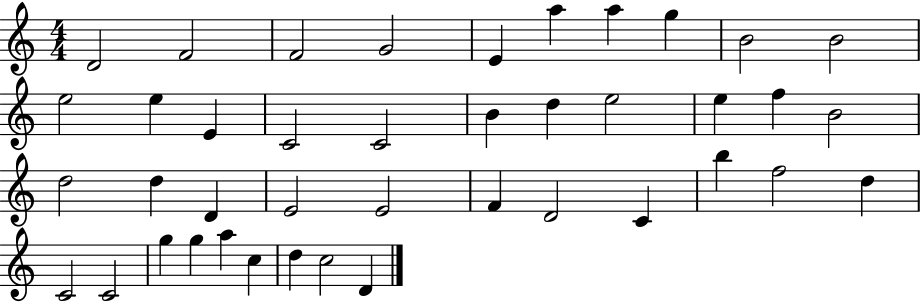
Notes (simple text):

D4/h F4/h F4/h G4/h E4/q A5/q A5/q G5/q B4/h B4/h E5/h E5/q E4/q C4/h C4/h B4/q D5/q E5/h E5/q F5/q B4/h D5/h D5/q D4/q E4/h E4/h F4/q D4/h C4/q B5/q F5/h D5/q C4/h C4/h G5/q G5/q A5/q C5/q D5/q C5/h D4/q